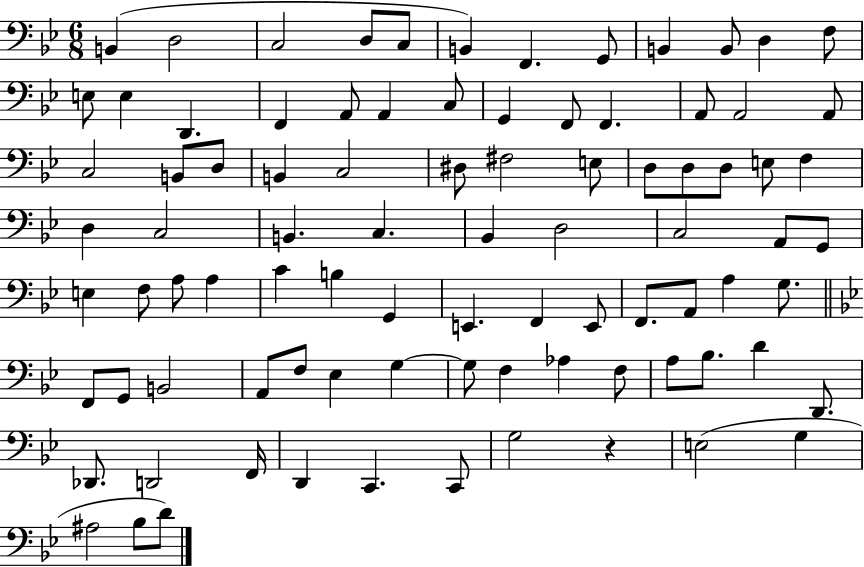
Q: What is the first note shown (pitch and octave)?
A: B2